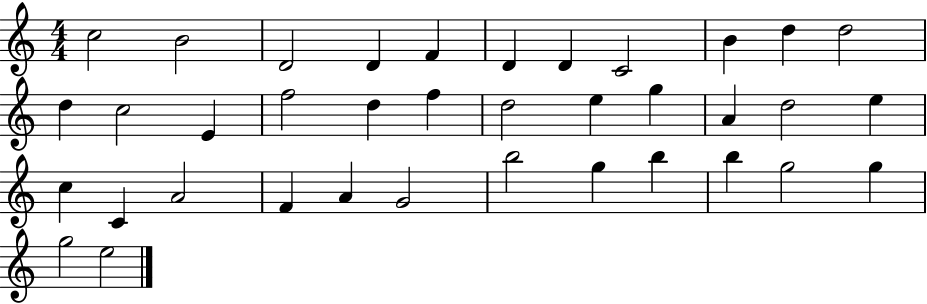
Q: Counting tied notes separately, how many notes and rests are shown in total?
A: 37